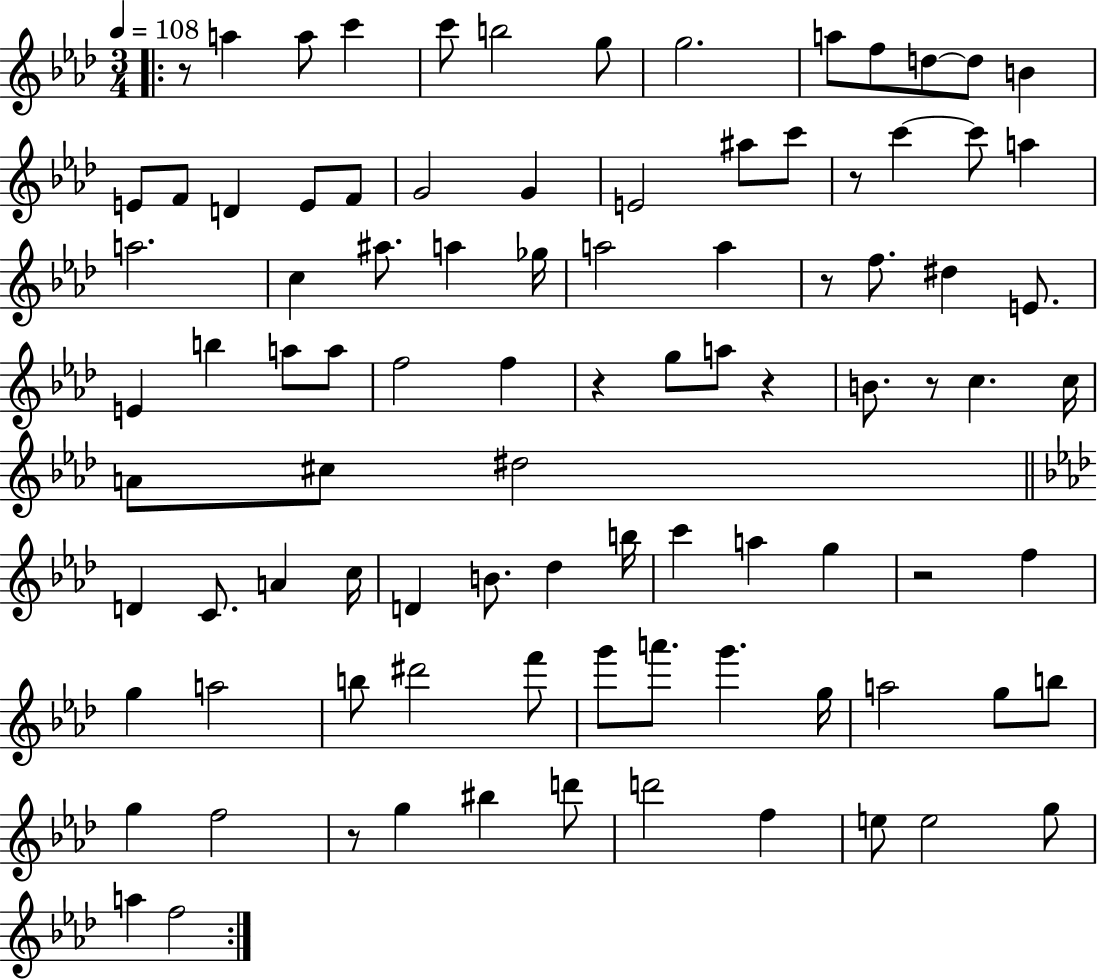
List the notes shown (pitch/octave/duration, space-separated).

R/e A5/q A5/e C6/q C6/e B5/h G5/e G5/h. A5/e F5/e D5/e D5/e B4/q E4/e F4/e D4/q E4/e F4/e G4/h G4/q E4/h A#5/e C6/e R/e C6/q C6/e A5/q A5/h. C5/q A#5/e. A5/q Gb5/s A5/h A5/q R/e F5/e. D#5/q E4/e. E4/q B5/q A5/e A5/e F5/h F5/q R/q G5/e A5/e R/q B4/e. R/e C5/q. C5/s A4/e C#5/e D#5/h D4/q C4/e. A4/q C5/s D4/q B4/e. Db5/q B5/s C6/q A5/q G5/q R/h F5/q G5/q A5/h B5/e D#6/h F6/e G6/e A6/e. G6/q. G5/s A5/h G5/e B5/e G5/q F5/h R/e G5/q B#5/q D6/e D6/h F5/q E5/e E5/h G5/e A5/q F5/h